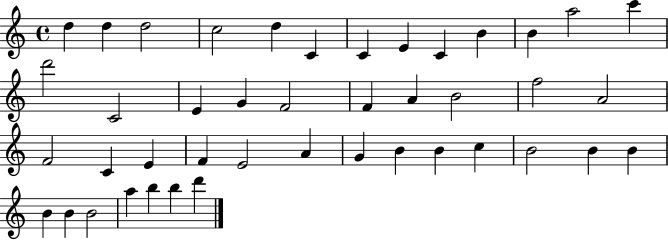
D5/q D5/q D5/h C5/h D5/q C4/q C4/q E4/q C4/q B4/q B4/q A5/h C6/q D6/h C4/h E4/q G4/q F4/h F4/q A4/q B4/h F5/h A4/h F4/h C4/q E4/q F4/q E4/h A4/q G4/q B4/q B4/q C5/q B4/h B4/q B4/q B4/q B4/q B4/h A5/q B5/q B5/q D6/q